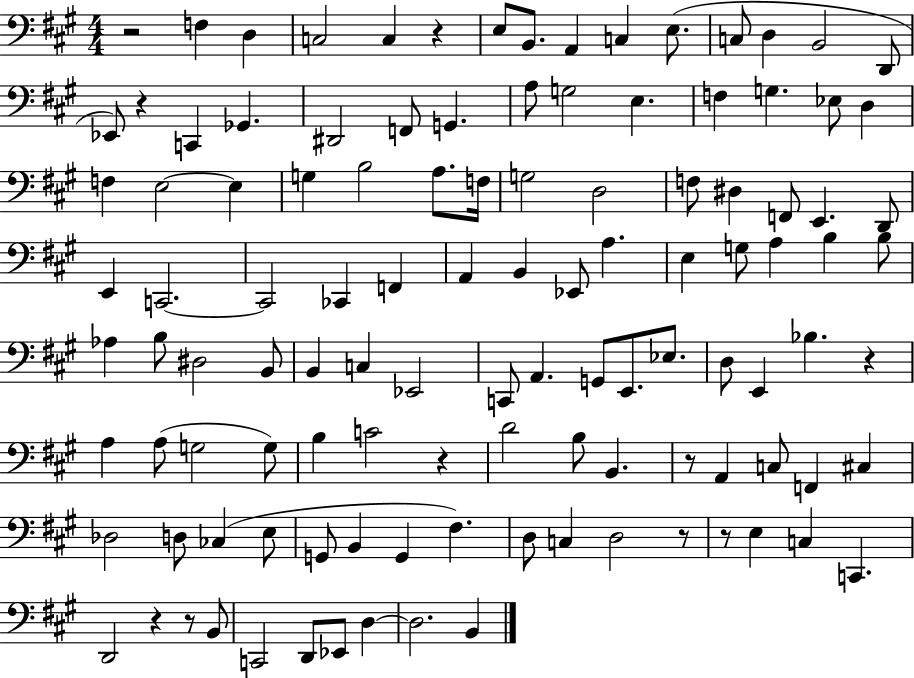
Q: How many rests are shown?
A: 10